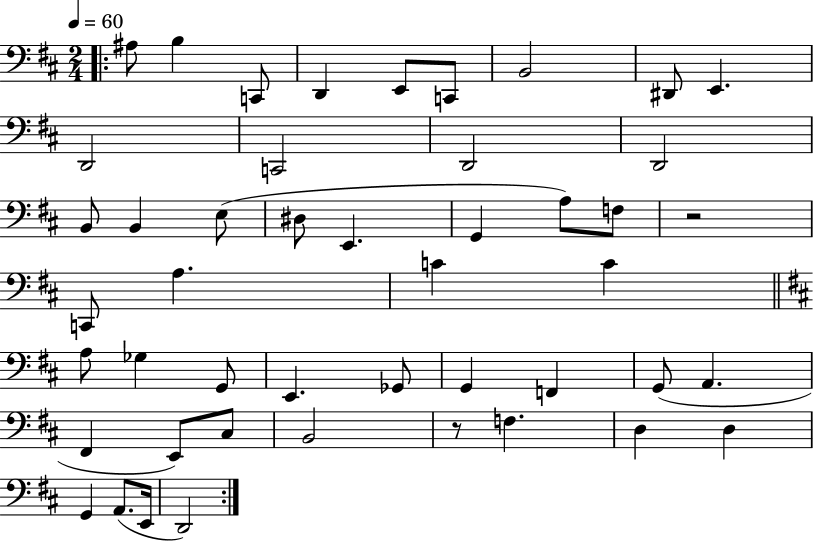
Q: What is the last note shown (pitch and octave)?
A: D2